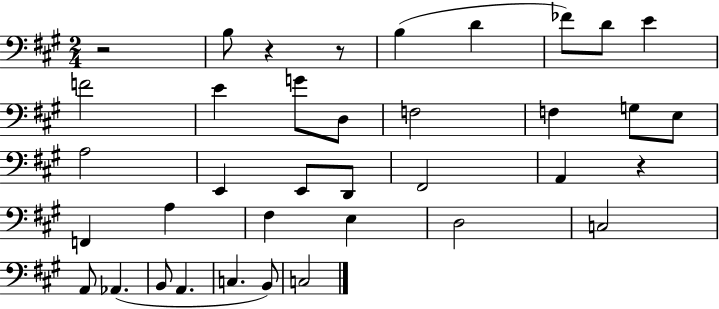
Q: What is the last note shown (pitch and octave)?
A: C3